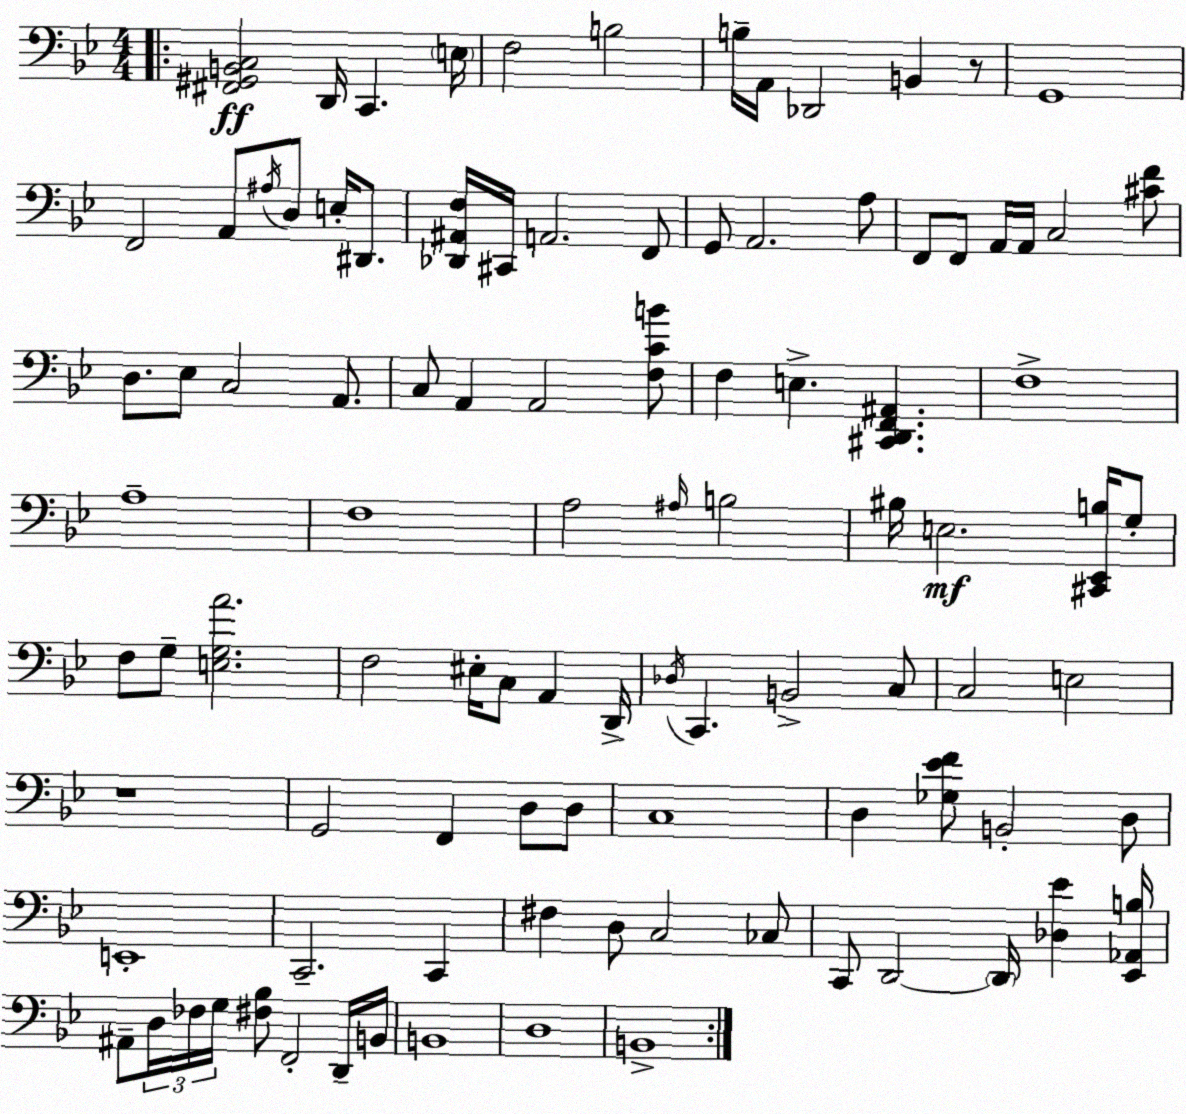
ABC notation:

X:1
T:
M:4/4
L:1/8
K:Gm clef=bass
|: !ff![^F,,^G,,=B,,C,]4 D,,/2 C,,3 =E,/2 | F,4 =B,4 | !tenuto!=B,/2 A,,/2 _D,,4 =B,,2 z | G,,8 |
F,,4 A,, {/^A,/2} D, .=E,/2 ^D,,3/2 | [_D,,^A,,F,]/2 ^C,,/2 =A,,6 F,, | G,, A,,6 A, | F,, F,, A,,/2 A,,/2 C,4 [^CF] |
D,3/2 E, C,4 A,,3/2 | C, A,,2 A,,4 [F,C=B] | F,2 !accent!=E,3 [^C,,D,,F,,^A,,]3 | !accent!F,8 |
!tenuto!A,8 | F,8 | A,4 {^A,/2} =B,4 | ^B,/2 !mf!=E,6 [^C,,_E,,=B,]/2 .G, |
F, !tenuto!G, [=E,G,A]6 | F,4 .^E,/2 C, A,,2 !accent!D,,/2 | {/_D,/2} C,,3 !accent!=B,,4 C, | C,4 =E,4 |
z8 | G,,4 F,,2 D, D, | C,8 | D,2 [_G,EF] .=B,,4 D, |
.=E,,8 | !tenuto!C,,6 C,,2 | ^F,2 D, C,4 _C, | C,, D,,4- D,,/2 [_D,E]2 [E,,_A,,=B,]/2 |
!tenuto!^A,, (3D,/2 _F,/2 G,/2 [^F,B,] .=F,,4 !tenuto!D,,/2 =B,,/2 | =B,,8 | D,8 | !accent!=B,,8 :|